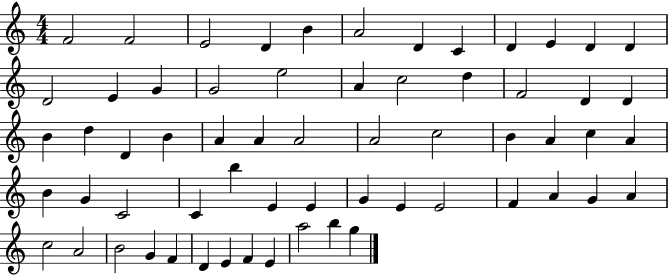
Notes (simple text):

F4/h F4/h E4/h D4/q B4/q A4/h D4/q C4/q D4/q E4/q D4/q D4/q D4/h E4/q G4/q G4/h E5/h A4/q C5/h D5/q F4/h D4/q D4/q B4/q D5/q D4/q B4/q A4/q A4/q A4/h A4/h C5/h B4/q A4/q C5/q A4/q B4/q G4/q C4/h C4/q B5/q E4/q E4/q G4/q E4/q E4/h F4/q A4/q G4/q A4/q C5/h A4/h B4/h G4/q F4/q D4/q E4/q F4/q E4/q A5/h B5/q G5/q